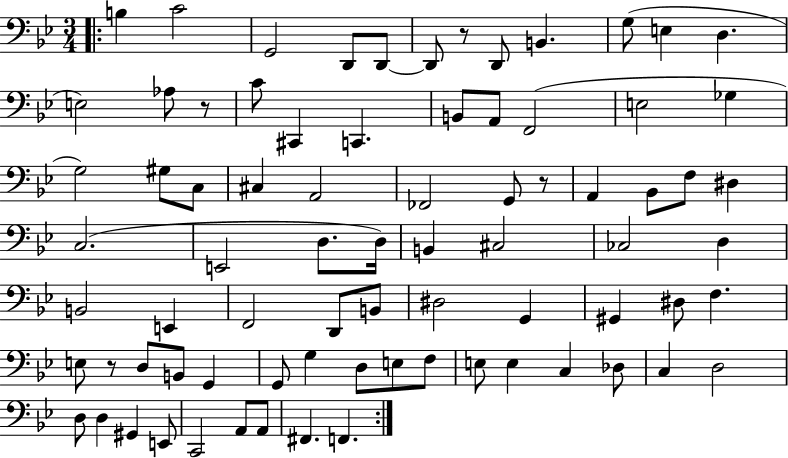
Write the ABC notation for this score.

X:1
T:
M:3/4
L:1/8
K:Bb clef=bass
|: =B,2 C4 | G,,4 D,, D,,- | D,, z D,, =B,,3 | (G, =E,2 D,3 |
=E,4) _A, z | C ^C,,2 =C,,3 | =B,, A,, (F,,4 | =E,4 _G,2 |
G,4) ^G, C, | ^C,2 A,,4 | _F,,4 G,, z | A,,2 B,, F, ^D,2 |
(C,6 | =E,,4 D,3/2 D,/2) | =B,,2 ^C,4 | _C,4 D,2 |
=B,,4 =E,,2 | F,,4 D,, =B,, | ^D,4 G,,2 | ^G,,2 ^D, F,3 |
=E, z D, =B,, G,,2 | G,, G,2 D, =E, F, | =E, =E,2 C,2 _D, | C,2 D,4 |
D, D,2 ^G,,2 =E,, | C,,4 A,, A,, | ^F,,3 =F,,3 :|